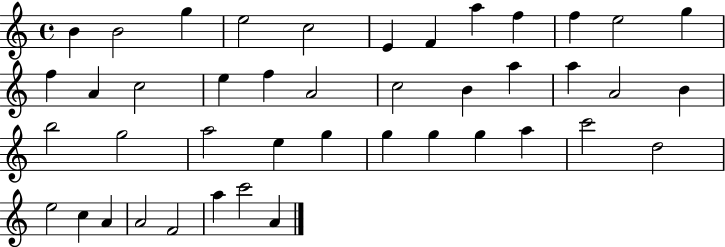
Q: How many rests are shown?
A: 0